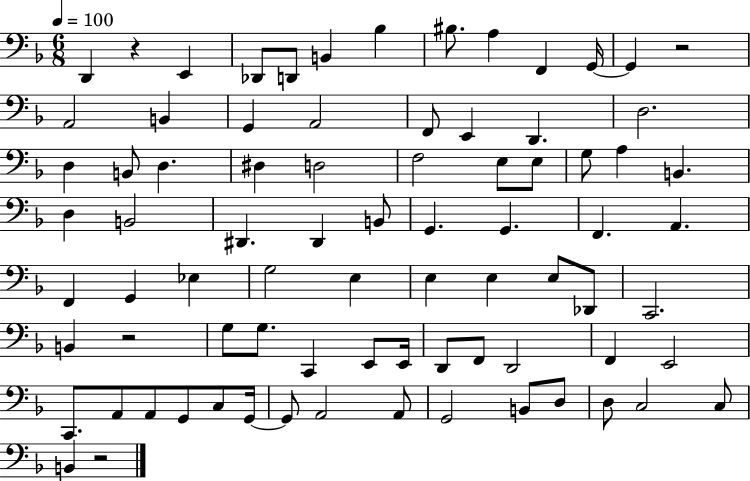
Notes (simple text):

D2/q R/q E2/q Db2/e D2/e B2/q Bb3/q B#3/e. A3/q F2/q G2/s G2/q R/h A2/h B2/q G2/q A2/h F2/e E2/q D2/q. D3/h. D3/q B2/e D3/q. D#3/q D3/h F3/h E3/e E3/e G3/e A3/q B2/q. D3/q B2/h D#2/q. D#2/q B2/e G2/q. G2/q. F2/q. A2/q. F2/q G2/q Eb3/q G3/h E3/q E3/q E3/q E3/e Db2/e C2/h. B2/q R/h G3/e G3/e. C2/q E2/e E2/s D2/e F2/e D2/h F2/q E2/h C2/e. A2/e A2/e G2/e C3/e G2/s G2/e A2/h A2/e G2/h B2/e D3/e D3/e C3/h C3/e B2/q R/h